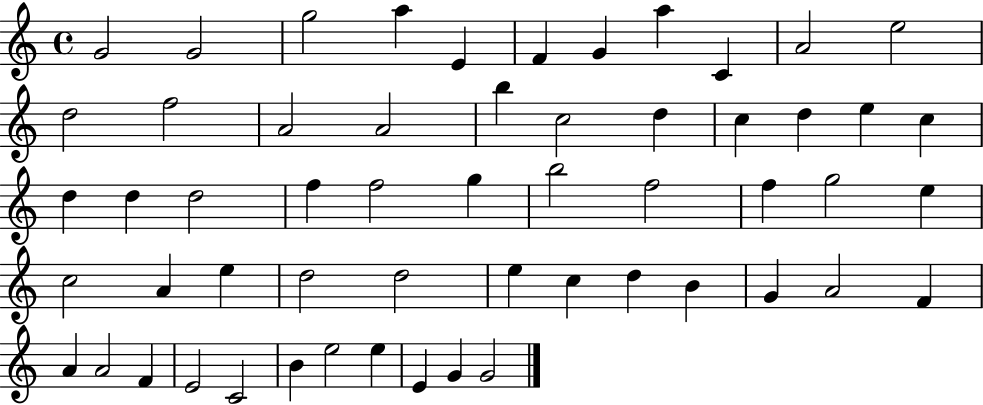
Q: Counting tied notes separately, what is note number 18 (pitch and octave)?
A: D5